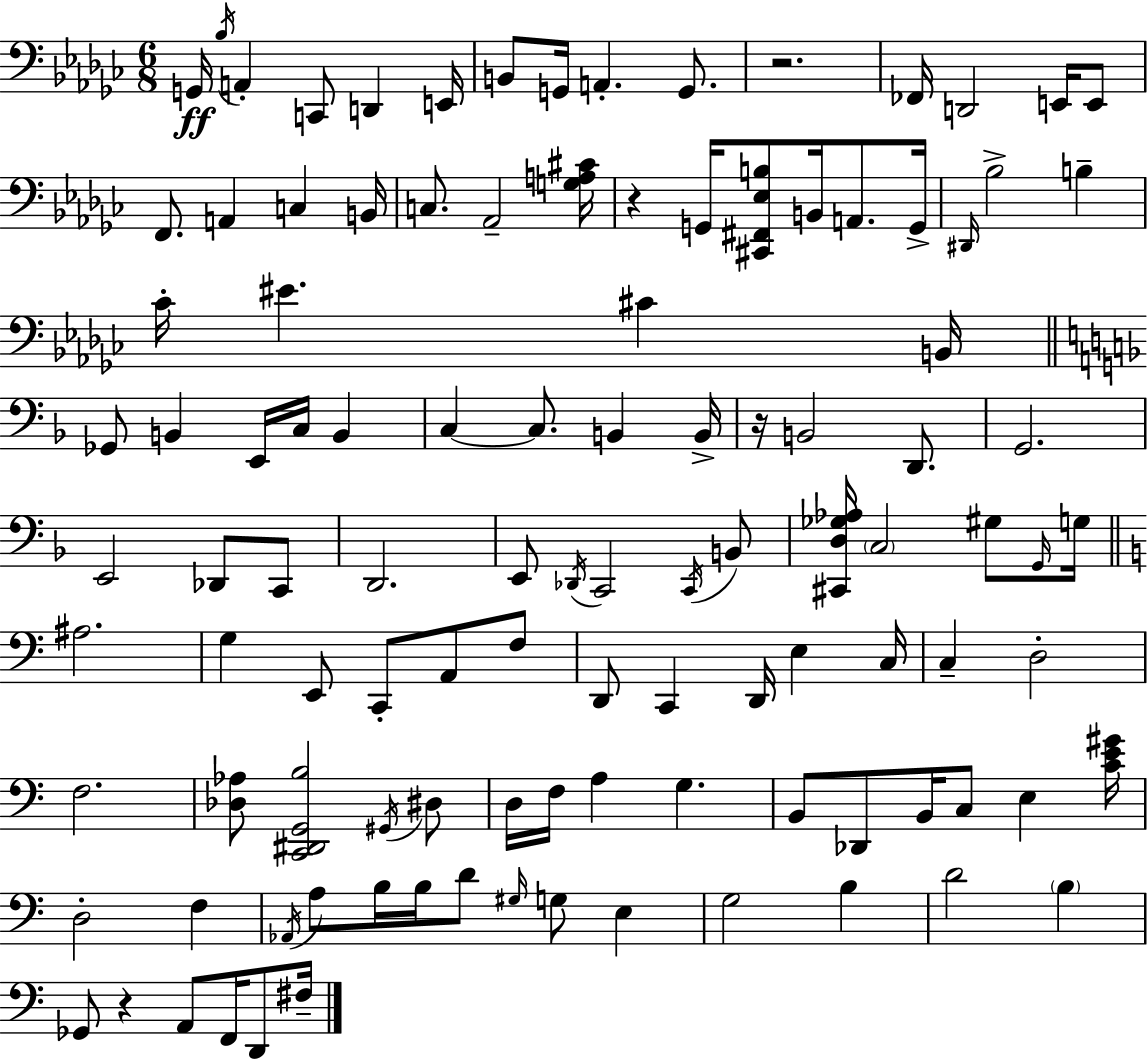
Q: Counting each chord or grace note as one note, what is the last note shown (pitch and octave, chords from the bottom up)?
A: F#3